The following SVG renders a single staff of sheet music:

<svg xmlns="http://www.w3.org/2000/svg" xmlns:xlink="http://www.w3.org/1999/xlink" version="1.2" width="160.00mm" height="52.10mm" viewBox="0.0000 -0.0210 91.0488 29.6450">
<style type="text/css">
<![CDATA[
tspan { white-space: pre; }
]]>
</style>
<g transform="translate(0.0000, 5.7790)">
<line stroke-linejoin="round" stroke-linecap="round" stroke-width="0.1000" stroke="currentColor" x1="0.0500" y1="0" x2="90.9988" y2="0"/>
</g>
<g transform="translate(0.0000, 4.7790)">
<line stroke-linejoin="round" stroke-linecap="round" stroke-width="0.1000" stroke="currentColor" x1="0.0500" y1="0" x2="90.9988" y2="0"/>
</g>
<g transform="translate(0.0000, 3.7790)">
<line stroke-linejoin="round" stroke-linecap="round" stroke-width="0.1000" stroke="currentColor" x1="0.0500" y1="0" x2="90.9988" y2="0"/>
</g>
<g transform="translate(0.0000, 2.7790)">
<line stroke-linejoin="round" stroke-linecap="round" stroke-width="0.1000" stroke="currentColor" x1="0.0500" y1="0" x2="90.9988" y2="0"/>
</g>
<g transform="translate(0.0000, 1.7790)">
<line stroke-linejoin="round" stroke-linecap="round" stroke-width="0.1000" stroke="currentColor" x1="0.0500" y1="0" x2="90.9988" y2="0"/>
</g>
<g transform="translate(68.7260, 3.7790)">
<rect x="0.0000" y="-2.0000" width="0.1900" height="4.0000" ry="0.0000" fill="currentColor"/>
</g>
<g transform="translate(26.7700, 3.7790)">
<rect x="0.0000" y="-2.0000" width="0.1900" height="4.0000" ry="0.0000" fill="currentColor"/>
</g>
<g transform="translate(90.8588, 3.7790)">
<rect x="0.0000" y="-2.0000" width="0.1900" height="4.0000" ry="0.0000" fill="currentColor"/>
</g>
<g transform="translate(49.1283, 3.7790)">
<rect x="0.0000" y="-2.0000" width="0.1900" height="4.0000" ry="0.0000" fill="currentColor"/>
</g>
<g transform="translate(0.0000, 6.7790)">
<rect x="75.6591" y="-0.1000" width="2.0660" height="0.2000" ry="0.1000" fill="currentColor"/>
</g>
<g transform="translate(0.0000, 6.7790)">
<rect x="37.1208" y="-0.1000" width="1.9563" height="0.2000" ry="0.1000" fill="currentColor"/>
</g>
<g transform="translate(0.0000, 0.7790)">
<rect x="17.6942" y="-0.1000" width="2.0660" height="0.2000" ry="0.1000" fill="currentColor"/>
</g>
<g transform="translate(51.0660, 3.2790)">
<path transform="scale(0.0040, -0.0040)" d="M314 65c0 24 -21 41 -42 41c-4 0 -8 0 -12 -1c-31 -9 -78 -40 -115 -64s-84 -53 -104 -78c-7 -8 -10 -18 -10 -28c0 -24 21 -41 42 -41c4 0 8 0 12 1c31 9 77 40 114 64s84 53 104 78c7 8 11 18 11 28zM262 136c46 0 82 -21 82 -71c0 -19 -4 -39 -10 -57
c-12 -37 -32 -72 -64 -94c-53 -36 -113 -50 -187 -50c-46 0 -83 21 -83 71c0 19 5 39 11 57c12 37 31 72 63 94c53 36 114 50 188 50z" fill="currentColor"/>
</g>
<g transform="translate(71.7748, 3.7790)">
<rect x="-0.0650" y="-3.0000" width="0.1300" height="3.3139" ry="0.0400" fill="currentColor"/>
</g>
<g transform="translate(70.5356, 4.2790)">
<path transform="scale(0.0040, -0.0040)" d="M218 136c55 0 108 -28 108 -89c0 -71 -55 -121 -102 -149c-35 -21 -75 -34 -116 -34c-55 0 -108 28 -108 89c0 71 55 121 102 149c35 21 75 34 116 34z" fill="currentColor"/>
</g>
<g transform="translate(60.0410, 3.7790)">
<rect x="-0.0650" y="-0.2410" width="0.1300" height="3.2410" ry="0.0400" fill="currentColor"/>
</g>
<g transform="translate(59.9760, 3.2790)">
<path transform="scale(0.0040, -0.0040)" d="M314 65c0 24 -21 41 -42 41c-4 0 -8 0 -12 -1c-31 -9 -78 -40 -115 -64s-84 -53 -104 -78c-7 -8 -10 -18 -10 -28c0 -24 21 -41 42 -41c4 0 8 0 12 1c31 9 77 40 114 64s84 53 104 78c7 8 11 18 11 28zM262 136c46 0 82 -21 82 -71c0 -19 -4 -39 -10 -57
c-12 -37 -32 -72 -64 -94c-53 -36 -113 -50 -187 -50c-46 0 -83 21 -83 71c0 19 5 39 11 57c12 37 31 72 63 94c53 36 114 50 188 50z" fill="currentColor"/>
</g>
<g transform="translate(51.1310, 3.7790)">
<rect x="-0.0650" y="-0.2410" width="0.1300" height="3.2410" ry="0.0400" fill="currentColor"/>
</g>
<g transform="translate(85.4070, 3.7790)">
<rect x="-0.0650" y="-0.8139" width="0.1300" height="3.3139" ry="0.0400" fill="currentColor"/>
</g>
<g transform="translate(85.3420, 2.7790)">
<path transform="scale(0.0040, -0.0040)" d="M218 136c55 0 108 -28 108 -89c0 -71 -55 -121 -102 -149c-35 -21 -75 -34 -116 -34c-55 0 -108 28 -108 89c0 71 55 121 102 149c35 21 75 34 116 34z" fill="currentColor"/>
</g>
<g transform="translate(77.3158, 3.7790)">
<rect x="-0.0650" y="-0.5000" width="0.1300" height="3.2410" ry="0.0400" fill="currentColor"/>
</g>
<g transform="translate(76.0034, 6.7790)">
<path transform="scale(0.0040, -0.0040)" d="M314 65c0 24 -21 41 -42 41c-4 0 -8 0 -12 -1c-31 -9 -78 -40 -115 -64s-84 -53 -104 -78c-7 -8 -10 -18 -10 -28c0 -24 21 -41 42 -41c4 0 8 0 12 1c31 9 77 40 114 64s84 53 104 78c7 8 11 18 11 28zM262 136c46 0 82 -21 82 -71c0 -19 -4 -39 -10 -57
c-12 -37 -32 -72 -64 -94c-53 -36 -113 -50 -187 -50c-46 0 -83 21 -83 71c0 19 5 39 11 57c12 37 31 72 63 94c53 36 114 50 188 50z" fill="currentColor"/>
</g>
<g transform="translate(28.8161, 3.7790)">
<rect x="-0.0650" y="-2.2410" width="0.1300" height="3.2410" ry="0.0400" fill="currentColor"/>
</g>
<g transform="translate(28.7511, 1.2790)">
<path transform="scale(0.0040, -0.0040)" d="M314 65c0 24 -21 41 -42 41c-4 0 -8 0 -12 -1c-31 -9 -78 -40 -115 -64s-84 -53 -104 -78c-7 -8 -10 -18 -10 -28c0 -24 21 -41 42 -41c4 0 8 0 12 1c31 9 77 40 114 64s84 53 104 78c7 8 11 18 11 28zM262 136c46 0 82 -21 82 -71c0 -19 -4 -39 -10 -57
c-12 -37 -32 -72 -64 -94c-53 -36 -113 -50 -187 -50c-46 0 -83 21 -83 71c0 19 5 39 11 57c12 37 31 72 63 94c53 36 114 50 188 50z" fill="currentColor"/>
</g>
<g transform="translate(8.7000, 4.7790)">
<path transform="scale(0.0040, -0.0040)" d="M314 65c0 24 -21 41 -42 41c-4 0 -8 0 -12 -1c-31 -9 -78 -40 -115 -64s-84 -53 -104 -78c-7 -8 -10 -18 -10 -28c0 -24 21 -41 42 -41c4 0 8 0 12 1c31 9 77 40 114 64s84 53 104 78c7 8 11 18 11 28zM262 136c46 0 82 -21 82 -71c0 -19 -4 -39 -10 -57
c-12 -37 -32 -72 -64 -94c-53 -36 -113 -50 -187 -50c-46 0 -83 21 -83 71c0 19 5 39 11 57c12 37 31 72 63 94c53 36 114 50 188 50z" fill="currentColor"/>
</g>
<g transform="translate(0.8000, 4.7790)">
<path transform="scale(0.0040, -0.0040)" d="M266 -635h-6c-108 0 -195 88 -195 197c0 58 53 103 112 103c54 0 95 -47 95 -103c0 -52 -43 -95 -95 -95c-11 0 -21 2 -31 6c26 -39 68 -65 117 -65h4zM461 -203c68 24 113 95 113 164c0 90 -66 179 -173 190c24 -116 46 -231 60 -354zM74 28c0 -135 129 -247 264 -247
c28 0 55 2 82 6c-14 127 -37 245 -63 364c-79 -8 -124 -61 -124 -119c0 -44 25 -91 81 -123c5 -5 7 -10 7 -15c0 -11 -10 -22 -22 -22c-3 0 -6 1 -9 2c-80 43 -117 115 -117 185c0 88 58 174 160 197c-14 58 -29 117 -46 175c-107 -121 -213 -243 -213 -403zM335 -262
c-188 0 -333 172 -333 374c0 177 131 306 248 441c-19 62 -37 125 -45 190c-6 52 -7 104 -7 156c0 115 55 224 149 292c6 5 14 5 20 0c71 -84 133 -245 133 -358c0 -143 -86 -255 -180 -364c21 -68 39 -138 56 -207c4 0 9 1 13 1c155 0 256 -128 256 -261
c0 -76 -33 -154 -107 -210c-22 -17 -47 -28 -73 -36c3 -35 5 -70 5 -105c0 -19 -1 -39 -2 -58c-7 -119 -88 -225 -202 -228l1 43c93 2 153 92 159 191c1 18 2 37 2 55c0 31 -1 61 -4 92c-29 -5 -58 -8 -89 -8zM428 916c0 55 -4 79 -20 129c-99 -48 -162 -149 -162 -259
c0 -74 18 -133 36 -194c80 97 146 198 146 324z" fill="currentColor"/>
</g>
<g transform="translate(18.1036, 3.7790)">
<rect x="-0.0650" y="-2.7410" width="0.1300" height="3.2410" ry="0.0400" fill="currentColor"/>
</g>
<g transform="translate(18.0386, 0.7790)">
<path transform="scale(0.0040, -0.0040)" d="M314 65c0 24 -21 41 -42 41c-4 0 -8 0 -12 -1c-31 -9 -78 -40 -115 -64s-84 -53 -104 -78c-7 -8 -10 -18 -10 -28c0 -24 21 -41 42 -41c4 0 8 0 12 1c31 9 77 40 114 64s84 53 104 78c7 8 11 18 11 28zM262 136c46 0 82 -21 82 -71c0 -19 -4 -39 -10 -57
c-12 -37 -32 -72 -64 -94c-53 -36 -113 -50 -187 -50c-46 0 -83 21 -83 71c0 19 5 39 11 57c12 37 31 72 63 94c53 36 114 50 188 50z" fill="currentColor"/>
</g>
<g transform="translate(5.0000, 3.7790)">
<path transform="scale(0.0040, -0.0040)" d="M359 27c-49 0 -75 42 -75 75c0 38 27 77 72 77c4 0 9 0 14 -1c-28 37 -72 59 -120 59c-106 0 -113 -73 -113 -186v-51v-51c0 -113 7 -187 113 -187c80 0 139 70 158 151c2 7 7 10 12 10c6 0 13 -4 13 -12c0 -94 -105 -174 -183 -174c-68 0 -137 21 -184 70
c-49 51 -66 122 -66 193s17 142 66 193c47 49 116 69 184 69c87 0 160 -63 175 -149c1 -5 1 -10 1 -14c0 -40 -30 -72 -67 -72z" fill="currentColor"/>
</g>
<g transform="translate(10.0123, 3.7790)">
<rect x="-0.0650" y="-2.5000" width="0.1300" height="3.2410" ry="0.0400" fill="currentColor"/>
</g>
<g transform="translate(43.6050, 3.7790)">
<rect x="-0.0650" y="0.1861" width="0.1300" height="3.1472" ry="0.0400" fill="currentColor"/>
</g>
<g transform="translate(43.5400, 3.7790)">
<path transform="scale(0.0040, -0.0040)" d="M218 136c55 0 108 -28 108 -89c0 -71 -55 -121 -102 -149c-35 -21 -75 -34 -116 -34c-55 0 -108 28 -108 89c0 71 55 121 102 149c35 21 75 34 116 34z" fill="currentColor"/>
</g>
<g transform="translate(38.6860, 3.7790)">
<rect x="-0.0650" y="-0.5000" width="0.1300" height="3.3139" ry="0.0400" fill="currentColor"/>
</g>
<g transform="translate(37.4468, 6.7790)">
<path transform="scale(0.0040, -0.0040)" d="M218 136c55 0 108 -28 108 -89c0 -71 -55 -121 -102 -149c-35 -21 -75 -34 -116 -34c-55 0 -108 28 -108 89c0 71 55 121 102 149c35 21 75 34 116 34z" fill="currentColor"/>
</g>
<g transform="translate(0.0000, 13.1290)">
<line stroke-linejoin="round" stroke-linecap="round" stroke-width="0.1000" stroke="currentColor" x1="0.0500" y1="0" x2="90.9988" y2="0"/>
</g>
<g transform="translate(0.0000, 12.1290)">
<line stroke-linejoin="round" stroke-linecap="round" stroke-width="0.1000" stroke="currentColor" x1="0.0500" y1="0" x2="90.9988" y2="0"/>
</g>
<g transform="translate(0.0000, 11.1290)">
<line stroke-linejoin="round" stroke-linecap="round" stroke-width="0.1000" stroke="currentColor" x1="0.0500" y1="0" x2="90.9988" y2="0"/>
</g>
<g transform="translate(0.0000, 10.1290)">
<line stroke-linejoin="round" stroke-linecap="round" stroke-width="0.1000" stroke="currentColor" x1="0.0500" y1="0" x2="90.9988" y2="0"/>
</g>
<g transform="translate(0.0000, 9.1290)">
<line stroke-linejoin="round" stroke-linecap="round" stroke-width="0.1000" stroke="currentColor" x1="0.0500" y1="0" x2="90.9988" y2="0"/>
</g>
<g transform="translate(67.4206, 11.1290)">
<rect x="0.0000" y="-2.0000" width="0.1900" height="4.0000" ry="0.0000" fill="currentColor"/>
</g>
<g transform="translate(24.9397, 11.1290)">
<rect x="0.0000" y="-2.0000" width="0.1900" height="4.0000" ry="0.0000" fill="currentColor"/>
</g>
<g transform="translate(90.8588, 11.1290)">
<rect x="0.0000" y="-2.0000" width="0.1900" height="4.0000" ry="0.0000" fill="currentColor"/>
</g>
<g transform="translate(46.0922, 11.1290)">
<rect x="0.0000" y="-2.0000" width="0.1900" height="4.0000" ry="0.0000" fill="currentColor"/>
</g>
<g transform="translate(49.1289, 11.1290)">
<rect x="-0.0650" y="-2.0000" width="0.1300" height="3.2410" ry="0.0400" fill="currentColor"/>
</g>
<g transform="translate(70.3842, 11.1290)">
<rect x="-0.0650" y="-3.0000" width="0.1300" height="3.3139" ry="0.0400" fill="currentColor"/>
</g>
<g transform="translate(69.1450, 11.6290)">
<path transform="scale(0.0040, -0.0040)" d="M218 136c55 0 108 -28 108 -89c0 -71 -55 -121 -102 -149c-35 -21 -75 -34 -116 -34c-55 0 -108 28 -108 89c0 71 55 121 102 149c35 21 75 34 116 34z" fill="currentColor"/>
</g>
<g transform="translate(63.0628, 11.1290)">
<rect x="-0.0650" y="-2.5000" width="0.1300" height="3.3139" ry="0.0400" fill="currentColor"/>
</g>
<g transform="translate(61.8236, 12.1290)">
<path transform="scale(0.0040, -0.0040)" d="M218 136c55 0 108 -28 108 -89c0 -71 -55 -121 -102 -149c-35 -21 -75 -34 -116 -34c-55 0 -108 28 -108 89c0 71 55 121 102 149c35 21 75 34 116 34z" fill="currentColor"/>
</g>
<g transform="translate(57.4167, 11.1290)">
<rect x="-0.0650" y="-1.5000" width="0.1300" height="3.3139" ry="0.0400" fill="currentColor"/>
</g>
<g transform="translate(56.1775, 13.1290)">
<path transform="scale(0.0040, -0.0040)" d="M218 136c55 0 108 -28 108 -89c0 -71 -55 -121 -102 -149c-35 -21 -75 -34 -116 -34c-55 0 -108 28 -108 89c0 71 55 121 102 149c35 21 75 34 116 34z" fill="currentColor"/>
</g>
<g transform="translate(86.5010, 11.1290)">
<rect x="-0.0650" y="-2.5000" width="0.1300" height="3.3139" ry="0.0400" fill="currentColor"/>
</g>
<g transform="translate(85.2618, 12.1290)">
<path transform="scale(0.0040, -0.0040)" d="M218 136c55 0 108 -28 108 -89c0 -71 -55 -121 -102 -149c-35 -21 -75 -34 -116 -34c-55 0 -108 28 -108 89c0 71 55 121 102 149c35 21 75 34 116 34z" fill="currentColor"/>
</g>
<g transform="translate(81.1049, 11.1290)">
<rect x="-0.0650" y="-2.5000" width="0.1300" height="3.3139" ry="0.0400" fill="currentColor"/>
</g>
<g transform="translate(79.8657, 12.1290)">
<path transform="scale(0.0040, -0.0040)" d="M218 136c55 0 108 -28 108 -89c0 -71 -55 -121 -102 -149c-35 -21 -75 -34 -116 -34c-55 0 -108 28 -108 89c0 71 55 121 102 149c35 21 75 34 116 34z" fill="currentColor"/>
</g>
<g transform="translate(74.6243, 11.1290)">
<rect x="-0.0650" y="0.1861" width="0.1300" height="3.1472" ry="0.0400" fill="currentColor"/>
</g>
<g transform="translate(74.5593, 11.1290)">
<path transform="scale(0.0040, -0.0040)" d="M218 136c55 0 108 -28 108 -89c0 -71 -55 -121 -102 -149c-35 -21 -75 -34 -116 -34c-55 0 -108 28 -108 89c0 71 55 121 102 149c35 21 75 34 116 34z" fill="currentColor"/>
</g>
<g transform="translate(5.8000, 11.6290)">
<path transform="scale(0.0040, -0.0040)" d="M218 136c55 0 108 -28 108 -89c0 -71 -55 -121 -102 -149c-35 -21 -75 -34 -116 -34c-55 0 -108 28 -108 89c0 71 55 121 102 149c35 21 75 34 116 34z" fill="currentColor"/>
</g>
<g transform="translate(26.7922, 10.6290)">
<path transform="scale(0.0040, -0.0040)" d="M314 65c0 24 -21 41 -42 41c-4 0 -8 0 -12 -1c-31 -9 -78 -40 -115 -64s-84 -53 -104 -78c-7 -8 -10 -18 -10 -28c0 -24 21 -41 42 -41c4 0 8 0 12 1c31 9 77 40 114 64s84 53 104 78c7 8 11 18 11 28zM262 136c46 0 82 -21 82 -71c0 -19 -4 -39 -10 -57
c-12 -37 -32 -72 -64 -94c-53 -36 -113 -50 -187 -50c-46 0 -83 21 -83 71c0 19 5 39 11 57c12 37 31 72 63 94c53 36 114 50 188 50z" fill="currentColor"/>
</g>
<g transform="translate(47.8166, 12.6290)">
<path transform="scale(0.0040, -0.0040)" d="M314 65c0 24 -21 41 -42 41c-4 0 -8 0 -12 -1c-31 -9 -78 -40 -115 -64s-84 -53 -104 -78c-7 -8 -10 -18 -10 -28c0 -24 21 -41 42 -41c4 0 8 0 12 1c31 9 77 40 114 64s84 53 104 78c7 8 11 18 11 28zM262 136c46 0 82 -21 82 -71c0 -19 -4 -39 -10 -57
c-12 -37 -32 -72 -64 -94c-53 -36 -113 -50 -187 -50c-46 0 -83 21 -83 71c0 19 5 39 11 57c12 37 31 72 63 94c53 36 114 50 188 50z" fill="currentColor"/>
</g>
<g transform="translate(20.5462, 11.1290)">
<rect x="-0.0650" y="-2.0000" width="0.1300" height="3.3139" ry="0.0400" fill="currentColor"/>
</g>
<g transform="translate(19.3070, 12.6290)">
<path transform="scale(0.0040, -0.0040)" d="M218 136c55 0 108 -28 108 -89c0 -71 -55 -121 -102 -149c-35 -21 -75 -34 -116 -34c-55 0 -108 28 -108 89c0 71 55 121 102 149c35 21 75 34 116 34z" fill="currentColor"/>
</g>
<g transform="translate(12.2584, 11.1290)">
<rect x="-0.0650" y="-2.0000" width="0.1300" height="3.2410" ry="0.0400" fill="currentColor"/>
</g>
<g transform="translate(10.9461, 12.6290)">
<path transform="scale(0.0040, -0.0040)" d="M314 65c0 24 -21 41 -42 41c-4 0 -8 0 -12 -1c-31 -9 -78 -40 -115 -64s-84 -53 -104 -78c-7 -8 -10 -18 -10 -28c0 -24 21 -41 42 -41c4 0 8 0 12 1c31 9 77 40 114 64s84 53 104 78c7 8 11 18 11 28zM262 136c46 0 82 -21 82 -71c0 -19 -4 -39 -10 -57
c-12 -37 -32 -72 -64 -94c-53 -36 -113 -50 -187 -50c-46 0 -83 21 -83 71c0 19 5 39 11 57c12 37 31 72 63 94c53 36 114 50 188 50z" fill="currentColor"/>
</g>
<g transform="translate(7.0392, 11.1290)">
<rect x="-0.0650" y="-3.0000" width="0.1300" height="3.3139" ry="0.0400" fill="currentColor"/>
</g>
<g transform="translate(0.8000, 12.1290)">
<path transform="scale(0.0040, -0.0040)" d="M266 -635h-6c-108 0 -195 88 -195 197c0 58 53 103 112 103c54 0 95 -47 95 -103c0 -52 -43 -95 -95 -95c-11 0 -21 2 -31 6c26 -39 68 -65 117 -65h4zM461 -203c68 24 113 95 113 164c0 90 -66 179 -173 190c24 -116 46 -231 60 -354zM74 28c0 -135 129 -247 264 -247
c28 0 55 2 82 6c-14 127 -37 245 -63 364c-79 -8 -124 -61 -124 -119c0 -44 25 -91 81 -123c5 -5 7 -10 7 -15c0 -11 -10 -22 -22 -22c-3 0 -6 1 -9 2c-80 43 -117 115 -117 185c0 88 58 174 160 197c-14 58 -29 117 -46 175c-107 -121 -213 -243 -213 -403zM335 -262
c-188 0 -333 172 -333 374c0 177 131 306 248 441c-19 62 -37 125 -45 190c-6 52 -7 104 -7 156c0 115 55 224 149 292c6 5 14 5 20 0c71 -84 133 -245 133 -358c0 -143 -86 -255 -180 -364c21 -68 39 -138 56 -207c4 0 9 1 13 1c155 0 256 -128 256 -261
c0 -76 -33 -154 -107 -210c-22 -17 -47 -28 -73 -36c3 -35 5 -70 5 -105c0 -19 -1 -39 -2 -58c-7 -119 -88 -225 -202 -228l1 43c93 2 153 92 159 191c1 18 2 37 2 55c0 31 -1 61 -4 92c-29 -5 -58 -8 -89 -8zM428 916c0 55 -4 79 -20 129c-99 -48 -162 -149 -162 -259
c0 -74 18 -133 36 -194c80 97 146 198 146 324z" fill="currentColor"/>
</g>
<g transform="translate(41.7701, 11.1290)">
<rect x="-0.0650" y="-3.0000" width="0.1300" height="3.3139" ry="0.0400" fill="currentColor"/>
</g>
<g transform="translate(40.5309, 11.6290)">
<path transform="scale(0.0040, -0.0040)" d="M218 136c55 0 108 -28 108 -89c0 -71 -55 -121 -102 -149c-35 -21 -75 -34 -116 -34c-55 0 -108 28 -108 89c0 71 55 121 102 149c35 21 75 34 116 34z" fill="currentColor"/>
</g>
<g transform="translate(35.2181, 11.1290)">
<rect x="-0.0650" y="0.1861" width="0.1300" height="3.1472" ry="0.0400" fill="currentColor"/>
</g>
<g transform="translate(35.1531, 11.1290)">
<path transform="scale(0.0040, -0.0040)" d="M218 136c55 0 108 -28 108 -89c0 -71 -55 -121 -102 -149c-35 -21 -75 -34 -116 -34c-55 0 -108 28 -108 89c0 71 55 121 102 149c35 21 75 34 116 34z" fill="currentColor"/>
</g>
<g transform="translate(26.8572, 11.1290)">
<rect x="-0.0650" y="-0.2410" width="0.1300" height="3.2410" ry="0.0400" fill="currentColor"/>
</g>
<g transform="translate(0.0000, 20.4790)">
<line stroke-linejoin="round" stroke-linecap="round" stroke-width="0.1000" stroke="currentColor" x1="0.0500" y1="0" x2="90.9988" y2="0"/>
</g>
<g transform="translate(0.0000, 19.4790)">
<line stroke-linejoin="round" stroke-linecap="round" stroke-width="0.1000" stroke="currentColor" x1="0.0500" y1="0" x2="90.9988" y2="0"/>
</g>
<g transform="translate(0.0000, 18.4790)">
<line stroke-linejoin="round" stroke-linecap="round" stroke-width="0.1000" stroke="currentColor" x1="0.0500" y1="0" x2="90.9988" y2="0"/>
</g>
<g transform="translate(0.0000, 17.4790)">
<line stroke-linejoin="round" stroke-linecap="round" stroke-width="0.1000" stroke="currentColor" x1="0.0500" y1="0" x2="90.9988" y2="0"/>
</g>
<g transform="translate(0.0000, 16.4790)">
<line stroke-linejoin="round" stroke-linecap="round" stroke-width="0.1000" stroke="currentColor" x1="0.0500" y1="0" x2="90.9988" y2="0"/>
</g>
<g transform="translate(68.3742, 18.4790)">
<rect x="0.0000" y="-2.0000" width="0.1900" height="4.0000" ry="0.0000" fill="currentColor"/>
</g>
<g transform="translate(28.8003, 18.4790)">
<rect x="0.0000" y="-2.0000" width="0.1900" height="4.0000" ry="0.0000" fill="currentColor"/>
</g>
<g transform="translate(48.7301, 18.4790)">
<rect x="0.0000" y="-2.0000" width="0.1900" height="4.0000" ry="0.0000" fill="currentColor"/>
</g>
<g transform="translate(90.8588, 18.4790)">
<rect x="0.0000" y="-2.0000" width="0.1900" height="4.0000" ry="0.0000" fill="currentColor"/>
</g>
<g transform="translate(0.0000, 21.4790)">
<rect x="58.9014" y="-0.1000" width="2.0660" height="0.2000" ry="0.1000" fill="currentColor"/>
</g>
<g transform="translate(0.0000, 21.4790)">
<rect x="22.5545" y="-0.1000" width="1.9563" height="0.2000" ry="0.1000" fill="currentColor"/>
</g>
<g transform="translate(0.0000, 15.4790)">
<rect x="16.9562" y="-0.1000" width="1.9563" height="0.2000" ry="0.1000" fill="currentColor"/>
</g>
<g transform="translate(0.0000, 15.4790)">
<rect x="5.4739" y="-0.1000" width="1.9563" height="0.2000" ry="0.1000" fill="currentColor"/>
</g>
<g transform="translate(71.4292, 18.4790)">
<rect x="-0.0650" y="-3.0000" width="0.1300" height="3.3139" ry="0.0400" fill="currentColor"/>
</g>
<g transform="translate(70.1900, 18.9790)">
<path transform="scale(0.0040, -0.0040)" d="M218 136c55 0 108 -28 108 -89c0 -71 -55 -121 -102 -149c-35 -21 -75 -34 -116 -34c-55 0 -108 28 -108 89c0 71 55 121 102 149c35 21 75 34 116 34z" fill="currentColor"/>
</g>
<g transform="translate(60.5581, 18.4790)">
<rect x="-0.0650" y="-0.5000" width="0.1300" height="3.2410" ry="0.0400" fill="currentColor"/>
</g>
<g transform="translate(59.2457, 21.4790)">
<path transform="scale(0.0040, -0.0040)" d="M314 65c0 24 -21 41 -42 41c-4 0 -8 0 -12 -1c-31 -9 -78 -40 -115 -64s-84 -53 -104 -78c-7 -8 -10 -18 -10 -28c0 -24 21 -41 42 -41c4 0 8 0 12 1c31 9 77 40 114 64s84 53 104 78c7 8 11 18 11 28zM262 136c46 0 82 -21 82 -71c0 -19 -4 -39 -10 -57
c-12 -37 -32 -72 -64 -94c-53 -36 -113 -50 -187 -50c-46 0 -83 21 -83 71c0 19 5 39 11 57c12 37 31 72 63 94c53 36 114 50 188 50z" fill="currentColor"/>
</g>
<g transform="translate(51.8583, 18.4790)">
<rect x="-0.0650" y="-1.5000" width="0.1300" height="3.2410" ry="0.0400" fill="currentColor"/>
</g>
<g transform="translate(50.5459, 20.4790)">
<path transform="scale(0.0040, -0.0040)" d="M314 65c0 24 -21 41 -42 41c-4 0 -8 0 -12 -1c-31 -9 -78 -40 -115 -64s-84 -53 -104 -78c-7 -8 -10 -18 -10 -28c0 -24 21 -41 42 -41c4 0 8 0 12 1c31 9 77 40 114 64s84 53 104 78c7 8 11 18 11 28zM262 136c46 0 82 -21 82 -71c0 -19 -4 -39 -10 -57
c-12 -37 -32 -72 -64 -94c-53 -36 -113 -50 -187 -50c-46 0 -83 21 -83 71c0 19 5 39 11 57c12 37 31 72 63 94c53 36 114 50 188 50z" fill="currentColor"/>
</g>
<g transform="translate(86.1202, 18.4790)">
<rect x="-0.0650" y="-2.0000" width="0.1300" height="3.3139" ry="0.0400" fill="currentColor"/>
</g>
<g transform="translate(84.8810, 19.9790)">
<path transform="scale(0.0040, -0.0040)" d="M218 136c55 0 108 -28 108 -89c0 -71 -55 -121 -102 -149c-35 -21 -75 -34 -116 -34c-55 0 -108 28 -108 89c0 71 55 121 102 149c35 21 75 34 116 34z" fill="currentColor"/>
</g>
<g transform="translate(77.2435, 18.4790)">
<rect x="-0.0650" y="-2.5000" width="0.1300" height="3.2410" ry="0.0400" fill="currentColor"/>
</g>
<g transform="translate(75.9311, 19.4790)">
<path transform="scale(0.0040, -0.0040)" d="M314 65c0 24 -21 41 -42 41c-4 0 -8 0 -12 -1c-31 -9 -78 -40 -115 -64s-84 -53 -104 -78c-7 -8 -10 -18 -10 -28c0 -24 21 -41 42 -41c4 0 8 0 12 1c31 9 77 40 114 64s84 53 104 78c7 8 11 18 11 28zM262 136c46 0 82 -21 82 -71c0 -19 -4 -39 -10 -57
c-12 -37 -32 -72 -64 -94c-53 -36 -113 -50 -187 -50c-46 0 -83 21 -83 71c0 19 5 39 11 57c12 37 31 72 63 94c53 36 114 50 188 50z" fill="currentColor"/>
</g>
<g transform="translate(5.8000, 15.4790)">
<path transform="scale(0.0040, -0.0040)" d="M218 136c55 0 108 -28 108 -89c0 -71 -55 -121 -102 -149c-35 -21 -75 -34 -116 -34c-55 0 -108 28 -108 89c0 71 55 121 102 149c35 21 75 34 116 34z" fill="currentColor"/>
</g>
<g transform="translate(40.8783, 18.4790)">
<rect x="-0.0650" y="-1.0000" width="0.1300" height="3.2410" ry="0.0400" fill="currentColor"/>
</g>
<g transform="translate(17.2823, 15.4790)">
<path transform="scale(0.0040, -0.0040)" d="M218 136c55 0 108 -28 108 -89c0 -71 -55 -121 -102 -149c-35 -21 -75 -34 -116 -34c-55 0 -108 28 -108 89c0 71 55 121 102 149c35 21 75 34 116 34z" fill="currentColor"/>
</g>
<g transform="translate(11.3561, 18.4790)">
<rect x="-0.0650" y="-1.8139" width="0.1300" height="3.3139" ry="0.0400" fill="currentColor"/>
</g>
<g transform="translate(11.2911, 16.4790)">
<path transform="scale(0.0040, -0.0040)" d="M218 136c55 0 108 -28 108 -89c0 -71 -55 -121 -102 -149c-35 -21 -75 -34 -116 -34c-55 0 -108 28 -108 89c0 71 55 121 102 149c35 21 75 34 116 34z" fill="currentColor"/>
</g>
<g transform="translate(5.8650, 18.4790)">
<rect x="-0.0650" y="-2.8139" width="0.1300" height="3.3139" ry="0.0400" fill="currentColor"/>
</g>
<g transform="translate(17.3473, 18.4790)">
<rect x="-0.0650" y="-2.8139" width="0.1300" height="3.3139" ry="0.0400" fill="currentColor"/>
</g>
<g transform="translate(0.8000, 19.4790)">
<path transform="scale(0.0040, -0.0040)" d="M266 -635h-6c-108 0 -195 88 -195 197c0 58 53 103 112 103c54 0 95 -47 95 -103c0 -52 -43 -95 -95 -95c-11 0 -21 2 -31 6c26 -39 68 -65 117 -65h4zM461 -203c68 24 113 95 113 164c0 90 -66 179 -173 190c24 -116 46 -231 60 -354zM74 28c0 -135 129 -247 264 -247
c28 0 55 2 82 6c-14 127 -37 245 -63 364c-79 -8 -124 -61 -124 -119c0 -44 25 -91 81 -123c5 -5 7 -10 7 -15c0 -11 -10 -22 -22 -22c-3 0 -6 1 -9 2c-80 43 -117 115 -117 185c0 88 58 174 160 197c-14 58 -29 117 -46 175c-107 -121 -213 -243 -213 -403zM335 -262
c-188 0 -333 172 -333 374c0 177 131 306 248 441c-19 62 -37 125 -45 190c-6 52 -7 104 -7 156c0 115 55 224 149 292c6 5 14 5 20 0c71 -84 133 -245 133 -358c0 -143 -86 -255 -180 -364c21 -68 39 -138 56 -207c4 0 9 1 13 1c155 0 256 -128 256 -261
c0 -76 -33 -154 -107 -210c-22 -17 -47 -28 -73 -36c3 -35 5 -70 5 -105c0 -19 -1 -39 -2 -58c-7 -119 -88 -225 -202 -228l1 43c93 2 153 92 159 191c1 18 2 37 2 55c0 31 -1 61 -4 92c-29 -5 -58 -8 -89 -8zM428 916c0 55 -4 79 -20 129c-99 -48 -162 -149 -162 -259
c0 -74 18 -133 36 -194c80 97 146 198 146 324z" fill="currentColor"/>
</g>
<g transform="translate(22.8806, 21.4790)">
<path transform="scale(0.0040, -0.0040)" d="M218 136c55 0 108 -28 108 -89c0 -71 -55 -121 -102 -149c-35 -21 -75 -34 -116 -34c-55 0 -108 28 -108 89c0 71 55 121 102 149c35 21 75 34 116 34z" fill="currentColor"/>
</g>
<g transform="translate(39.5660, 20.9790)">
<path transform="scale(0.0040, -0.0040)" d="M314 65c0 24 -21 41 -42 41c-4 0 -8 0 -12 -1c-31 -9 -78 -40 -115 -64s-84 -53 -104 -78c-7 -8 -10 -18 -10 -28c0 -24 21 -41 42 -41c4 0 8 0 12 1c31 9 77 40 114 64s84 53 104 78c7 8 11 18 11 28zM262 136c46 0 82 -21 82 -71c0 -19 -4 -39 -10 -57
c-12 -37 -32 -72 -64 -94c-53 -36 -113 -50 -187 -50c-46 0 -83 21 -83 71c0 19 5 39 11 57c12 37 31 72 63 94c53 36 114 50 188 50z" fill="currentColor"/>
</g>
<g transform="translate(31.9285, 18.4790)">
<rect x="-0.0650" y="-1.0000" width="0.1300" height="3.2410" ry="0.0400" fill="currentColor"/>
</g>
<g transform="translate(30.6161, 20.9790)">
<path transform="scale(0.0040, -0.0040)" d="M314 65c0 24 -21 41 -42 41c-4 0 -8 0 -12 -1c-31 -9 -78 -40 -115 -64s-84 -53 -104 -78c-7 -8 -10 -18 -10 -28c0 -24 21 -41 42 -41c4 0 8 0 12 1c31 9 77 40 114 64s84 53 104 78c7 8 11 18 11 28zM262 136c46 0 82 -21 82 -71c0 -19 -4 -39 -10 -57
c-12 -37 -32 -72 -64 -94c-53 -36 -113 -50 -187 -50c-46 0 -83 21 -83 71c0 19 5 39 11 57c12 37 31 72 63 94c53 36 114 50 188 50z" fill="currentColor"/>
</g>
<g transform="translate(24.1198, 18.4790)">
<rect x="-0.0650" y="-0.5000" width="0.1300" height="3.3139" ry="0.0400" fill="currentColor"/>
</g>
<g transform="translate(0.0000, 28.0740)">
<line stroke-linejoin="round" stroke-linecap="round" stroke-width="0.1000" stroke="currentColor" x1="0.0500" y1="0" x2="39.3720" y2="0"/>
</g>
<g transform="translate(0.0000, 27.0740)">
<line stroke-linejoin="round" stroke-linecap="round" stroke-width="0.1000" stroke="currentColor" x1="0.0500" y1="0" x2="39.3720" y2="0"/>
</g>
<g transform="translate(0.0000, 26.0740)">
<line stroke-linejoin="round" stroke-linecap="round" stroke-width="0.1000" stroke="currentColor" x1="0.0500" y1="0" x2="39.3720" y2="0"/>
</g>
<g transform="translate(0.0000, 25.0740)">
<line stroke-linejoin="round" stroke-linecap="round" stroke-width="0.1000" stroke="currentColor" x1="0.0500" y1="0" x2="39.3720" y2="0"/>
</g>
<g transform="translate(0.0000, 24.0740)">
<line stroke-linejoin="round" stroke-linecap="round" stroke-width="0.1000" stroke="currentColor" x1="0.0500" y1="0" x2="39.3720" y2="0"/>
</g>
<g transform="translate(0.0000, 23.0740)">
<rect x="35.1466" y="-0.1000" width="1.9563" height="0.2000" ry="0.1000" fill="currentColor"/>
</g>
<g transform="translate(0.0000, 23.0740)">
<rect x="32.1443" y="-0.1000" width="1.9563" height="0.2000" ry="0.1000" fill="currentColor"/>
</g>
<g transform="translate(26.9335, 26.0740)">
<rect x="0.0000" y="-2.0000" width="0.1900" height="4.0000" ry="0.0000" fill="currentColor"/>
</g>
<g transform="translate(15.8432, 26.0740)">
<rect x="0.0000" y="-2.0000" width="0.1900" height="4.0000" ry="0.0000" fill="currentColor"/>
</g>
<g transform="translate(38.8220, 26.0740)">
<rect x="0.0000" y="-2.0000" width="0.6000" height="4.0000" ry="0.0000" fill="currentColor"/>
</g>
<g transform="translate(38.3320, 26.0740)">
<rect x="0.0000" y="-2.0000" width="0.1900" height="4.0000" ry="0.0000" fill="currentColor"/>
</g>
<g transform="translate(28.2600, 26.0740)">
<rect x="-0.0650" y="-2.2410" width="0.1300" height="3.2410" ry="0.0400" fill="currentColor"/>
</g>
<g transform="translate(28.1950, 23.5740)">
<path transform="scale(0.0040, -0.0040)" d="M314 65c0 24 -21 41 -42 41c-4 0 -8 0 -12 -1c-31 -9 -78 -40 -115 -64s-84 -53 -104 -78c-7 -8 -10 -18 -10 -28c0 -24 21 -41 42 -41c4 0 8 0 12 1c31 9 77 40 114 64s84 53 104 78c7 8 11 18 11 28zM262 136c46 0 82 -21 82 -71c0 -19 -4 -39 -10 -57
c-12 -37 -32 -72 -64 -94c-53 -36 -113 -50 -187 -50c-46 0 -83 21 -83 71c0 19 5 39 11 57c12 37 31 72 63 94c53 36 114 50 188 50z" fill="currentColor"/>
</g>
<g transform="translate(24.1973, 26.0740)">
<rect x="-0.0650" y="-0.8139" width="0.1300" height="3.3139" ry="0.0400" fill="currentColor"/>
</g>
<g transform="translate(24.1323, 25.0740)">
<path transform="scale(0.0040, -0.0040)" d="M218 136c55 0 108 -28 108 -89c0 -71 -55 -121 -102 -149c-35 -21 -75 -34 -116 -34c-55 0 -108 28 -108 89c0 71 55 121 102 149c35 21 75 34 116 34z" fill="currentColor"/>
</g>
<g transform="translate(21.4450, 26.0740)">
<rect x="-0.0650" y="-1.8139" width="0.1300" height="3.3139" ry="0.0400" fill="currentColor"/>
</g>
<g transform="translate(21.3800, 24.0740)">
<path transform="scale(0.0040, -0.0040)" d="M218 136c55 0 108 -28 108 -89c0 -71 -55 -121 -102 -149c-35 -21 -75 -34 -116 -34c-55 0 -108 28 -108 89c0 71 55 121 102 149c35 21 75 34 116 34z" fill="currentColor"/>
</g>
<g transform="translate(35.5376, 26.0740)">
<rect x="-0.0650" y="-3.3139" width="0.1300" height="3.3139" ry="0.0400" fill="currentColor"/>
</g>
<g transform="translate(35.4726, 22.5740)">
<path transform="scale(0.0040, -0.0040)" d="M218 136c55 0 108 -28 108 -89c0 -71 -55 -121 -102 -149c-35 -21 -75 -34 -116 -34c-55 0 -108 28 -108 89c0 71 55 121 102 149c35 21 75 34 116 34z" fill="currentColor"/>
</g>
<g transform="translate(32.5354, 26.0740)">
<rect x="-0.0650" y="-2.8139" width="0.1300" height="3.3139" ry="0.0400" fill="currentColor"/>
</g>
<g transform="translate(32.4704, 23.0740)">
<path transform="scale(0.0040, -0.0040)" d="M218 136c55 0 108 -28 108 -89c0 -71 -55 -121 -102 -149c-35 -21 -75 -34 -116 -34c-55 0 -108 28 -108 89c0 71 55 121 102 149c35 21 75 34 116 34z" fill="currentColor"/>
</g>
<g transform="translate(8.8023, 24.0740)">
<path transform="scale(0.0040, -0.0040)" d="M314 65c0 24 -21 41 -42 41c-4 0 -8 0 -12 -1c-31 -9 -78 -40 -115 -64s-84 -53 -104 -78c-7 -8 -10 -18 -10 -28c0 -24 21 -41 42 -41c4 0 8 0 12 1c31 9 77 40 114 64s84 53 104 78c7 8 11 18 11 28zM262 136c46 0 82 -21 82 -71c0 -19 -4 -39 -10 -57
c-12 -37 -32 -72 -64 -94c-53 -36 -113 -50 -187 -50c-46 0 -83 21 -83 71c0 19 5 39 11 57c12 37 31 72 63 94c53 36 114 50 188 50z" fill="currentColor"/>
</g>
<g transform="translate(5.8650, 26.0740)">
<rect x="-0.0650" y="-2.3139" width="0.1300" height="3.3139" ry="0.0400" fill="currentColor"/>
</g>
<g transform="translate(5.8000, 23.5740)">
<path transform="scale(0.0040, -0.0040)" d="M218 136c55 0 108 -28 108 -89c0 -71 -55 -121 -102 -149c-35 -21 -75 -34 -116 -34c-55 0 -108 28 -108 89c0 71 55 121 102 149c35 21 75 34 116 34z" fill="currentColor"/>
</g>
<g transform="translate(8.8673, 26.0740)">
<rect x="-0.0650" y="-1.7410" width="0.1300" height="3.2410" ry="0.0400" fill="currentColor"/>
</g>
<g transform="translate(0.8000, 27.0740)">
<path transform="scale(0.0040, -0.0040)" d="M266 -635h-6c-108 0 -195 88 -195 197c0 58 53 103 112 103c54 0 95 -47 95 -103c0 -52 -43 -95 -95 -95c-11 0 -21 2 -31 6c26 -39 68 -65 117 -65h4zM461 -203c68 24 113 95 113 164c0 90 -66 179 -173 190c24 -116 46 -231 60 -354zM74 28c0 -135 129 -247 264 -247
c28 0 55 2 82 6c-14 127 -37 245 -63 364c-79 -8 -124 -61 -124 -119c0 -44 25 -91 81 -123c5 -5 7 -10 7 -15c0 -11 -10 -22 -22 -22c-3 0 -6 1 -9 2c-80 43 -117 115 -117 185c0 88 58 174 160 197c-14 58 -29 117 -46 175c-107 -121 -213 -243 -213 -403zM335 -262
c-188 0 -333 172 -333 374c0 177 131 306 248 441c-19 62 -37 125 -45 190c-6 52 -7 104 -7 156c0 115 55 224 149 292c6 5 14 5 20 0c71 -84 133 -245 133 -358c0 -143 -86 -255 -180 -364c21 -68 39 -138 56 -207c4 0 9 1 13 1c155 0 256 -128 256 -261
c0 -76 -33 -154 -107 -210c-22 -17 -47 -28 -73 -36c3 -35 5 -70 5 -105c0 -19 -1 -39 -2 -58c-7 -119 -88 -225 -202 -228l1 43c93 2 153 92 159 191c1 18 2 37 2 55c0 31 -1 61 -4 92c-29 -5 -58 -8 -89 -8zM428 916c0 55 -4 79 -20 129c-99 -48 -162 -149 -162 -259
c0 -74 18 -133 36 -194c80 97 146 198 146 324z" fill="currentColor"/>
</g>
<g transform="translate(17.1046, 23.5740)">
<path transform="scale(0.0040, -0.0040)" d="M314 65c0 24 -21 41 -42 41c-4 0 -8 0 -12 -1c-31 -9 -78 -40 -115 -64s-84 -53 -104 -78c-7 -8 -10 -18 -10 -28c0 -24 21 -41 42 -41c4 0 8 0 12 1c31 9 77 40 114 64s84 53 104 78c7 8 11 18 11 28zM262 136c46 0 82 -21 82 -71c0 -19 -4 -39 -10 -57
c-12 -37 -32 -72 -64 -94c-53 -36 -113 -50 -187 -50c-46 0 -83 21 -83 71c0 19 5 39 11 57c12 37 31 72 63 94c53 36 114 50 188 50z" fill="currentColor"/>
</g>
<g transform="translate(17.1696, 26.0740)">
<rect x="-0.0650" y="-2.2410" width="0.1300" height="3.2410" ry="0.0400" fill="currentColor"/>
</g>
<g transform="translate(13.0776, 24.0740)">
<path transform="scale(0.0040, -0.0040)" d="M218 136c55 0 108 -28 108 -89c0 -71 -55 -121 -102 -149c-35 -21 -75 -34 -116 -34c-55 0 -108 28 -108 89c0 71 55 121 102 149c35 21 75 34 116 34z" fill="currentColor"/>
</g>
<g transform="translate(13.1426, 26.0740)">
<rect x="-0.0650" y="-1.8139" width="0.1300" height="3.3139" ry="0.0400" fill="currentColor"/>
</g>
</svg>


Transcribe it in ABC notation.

X:1
T:
M:C
L:1/8
K:C
G4 a4 | g4 C2 B2 | c4 c4 | A2 C4 d2 |
A2 F4 F2 | c4 B2 A2 | F4 E2 G2 | A2 B2 G2 G2 |
a2 f2 a2 C2 | D4 D4 | E4 C4 | A2 G4 F2 |
g2 f4 f2 | g4 f2 d2 | g4 a2 b2 |]